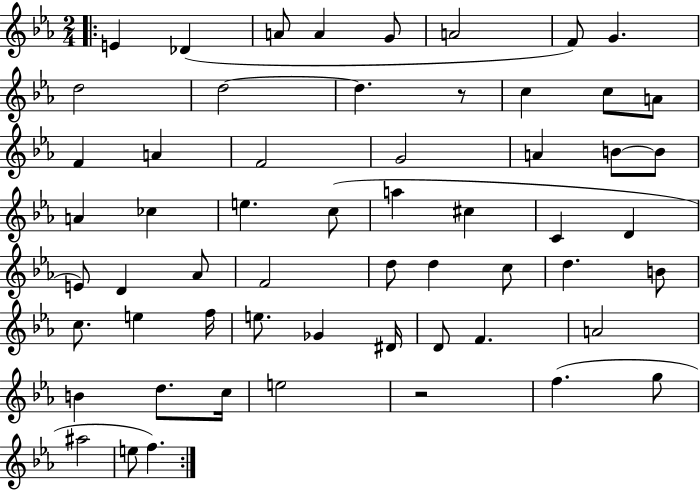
E4/q Db4/q A4/e A4/q G4/e A4/h F4/e G4/q. D5/h D5/h D5/q. R/e C5/q C5/e A4/e F4/q A4/q F4/h G4/h A4/q B4/e B4/e A4/q Cb5/q E5/q. C5/e A5/q C#5/q C4/q D4/q E4/e D4/q Ab4/e F4/h D5/e D5/q C5/e D5/q. B4/e C5/e. E5/q F5/s E5/e. Gb4/q D#4/s D4/e F4/q. A4/h B4/q D5/e. C5/s E5/h R/h F5/q. G5/e A#5/h E5/e F5/q.